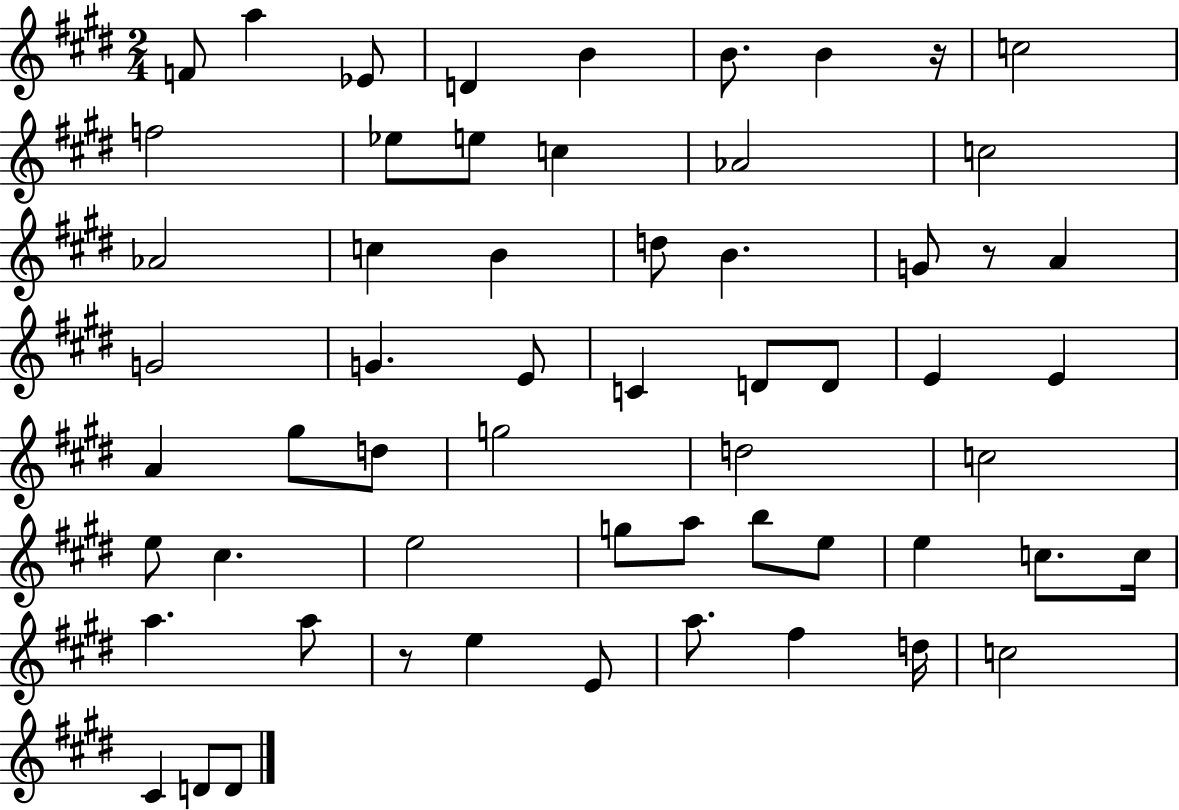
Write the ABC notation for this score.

X:1
T:
M:2/4
L:1/8
K:E
=F a2 _E | =D2 B2 | B3/2 B2 z/2 | =c4 |
=f4 | _e =e =c2 | _A4 | =c4 |
_A4 | =c2 B2 | =d B3 | =G z A2 |
=G4 | =G3 E | =C2 =D =D | E2 E2 |
A2 g =d | =g4 | =d4 | =c4 |
e c3 | e4 | =g a b e | e2 =c3/2 =c/2 |
a3 a | z e2 E | a3/2 f2 =d/2 | =c4 |
C2 =D =D |]